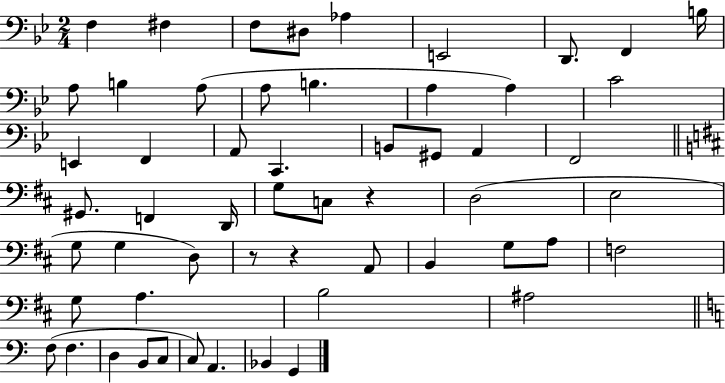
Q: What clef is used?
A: bass